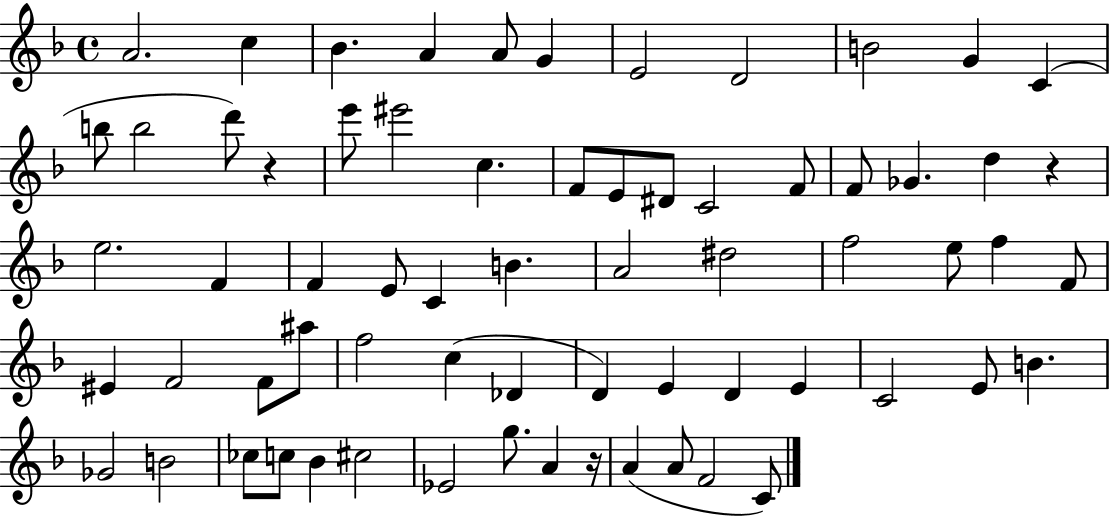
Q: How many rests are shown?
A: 3